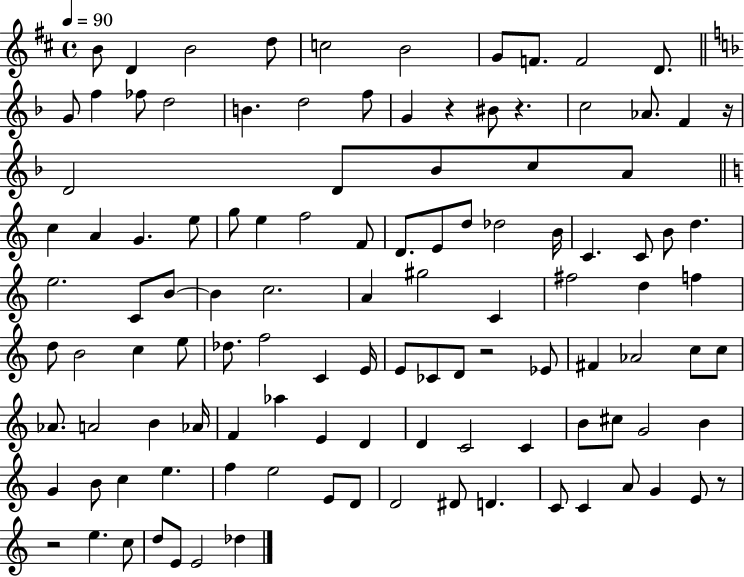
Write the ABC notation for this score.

X:1
T:
M:C
L:1/8
Q:1/4=90
K:D
B D2 B4 d | =c4 B4 | G =F3/2 =F4 D3/2 ||
K:F
G f2 _f d4 | =B3 d4 f | G2 z2 ^B z3 | c4 _A3/2 F2 z/2 |
D4 D B c A ||
K:C
c2 A2 G3 e | g e2 f4 F | D3/2 E d _d4 B/2 | C3 C B d3 |
e6 C B- | B2 c6 | A2 ^g4 C2 | ^f4 d2 =f2 |
d B4 c2 e | _d3/2 f4 C2 E/2 | E _C D z4 _E | ^F2 _A4 c c |
_A3/2 =A4 B2 _A/2 | F2 _a2 E2 D2 | D2 C4 C2 | B ^c G4 B2 |
G2 B c2 e3 | f2 e4 E D | D4 ^D =D3 | C C2 A G2 E z |
z4 e3 c | d E E4 _d2 |]